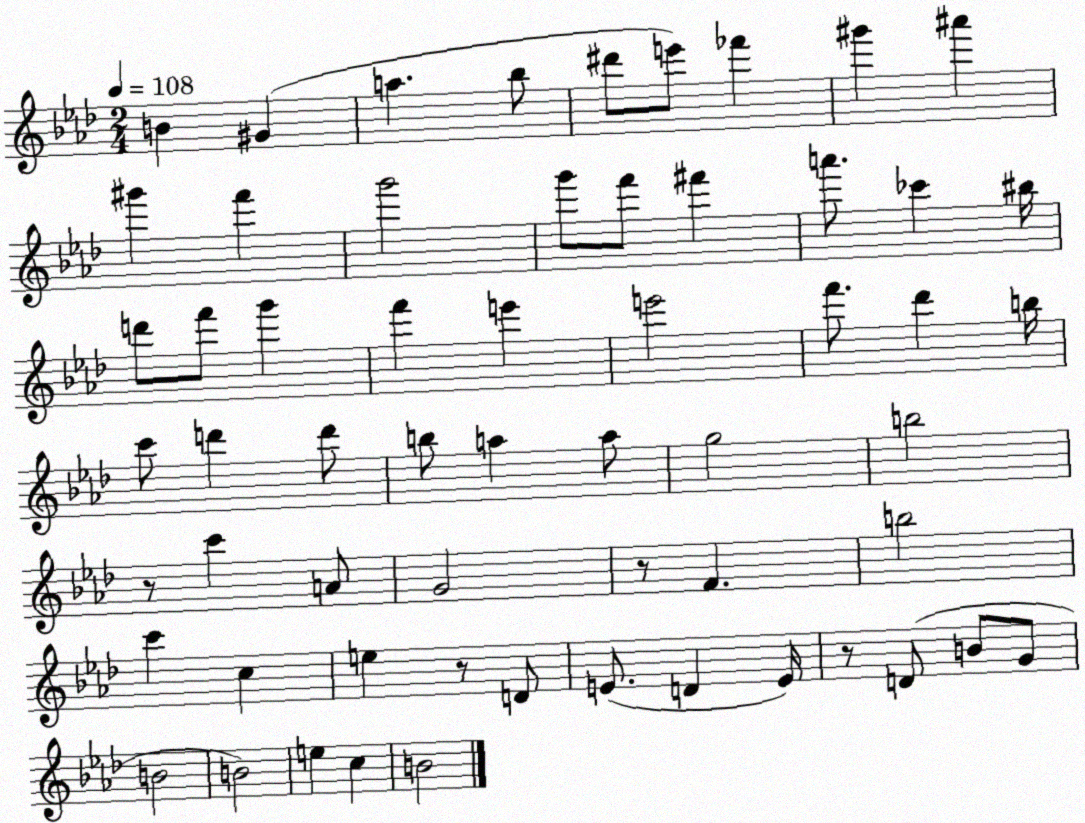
X:1
T:
M:2/4
L:1/8
Q:1/4=108
K:Ab
=B2 (^G2 | =a3 b | ^d' =e') _f'2 | ^g'2 ^a'2 |
^g'2 f'2 | g'4 | g' f' ^f'2 | =a'3/2 _c'2 ^b/2 |
=d' f' g'2 | f'2 =e'2 | =e'4 | f'3/2 d'2 =b/2 |
c' =d'2 =d' | =b =a2 =a | g4 | =b4 |
z c'2 =A | G4 | z F3 | =b4 |
c'2 c2 | =e2 z =D | (=E3/2 =D2 =E/2) | z (=D =B G |
=B4 | =B4) | =e2 c2 | =B4 |]